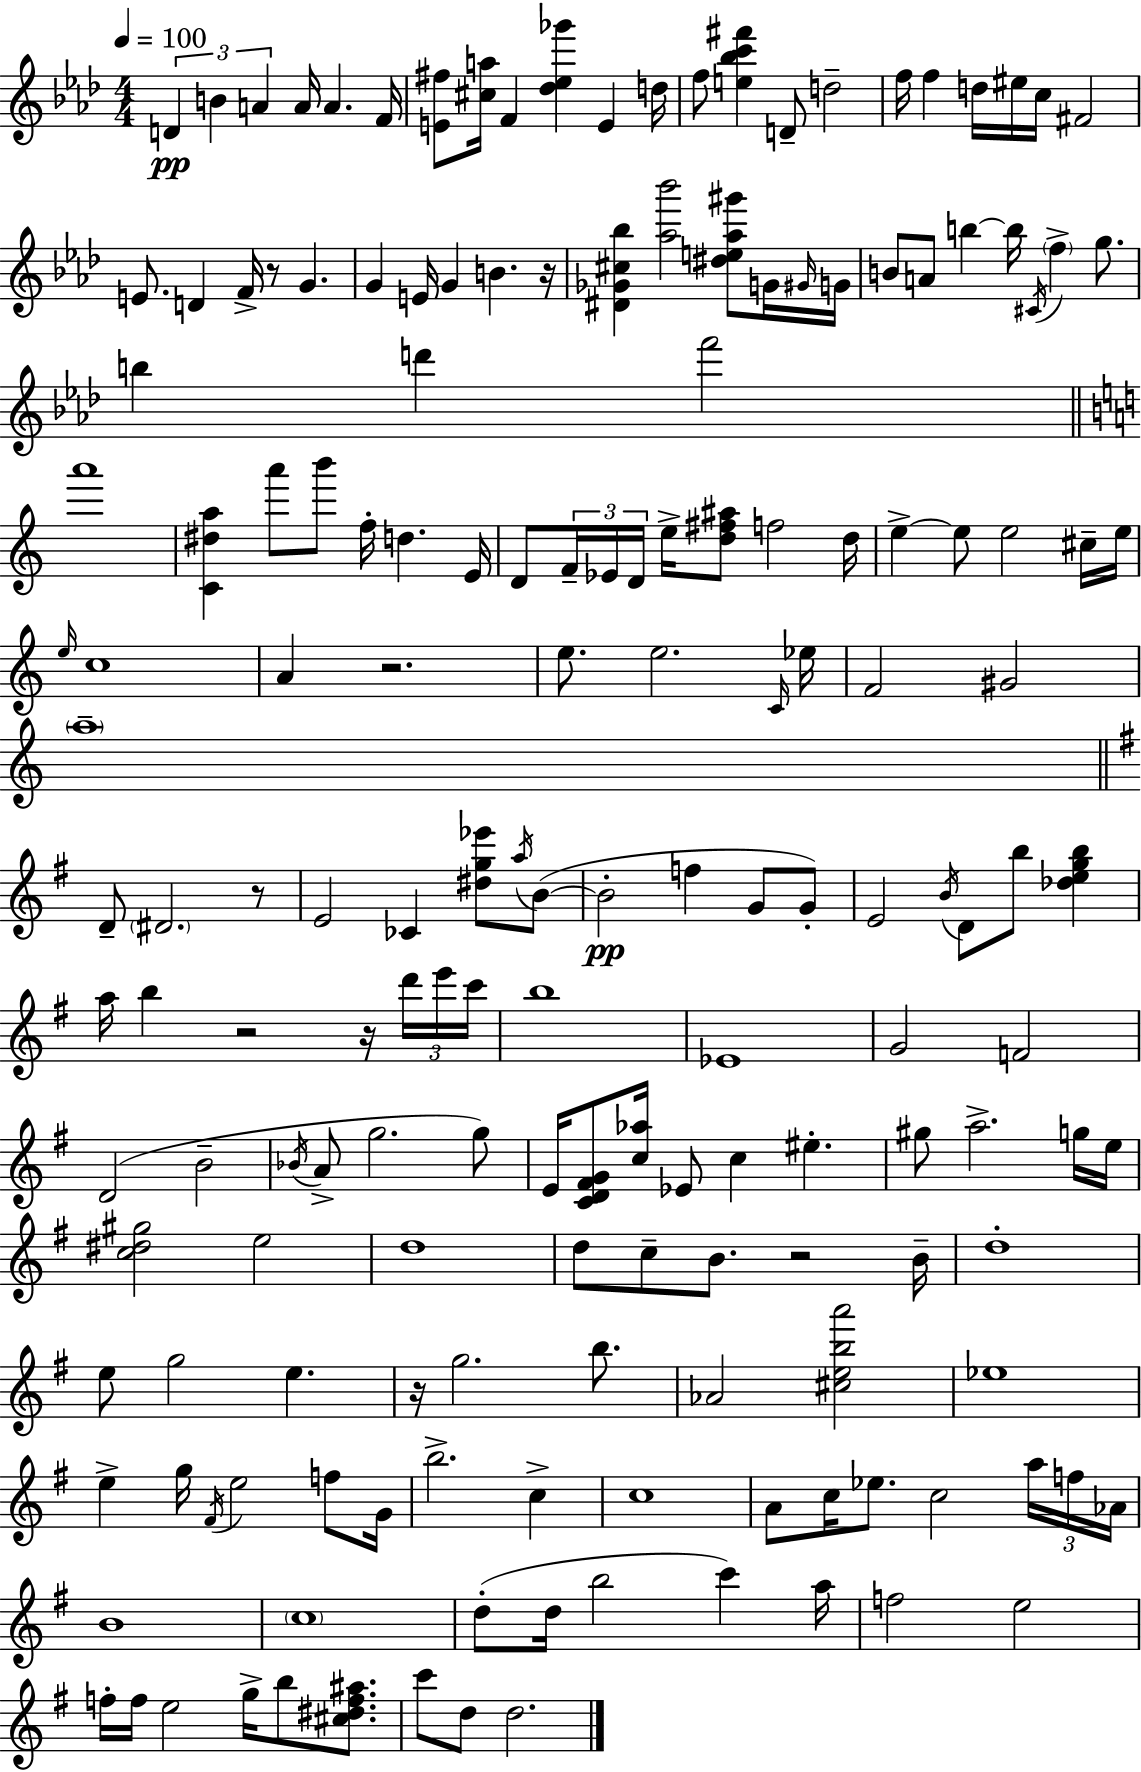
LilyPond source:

{
  \clef treble
  \numericTimeSignature
  \time 4/4
  \key f \minor
  \tempo 4 = 100
  \tuplet 3/2 { d'4\pp b'4 a'4 } a'16 a'4. f'16 | <e' fis''>8 <cis'' a''>16 f'4 <des'' ees'' ges'''>4 e'4 d''16 | f''8 <e'' bes'' c''' fis'''>4 d'8-- d''2-- | f''16 f''4 d''16 eis''16 c''16 fis'2 | \break e'8. d'4 f'16-> r8 g'4. | g'4 e'16 g'4 b'4. r16 | <dis' ges' cis'' bes''>4 <aes'' bes'''>2 <dis'' e'' aes'' gis'''>8 g'16 \grace { gis'16 } g'16 | b'8 a'8 b''4~ b''16 \acciaccatura { cis'16 } \parenthesize f''4-> g''8. | \break b''4 d'''4 f'''2 | \bar "||" \break \key c \major a'''1 | <c' dis'' a''>4 a'''8 b'''8 f''16-. d''4. e'16 | d'8 \tuplet 3/2 { f'16-- ees'16 d'16 } e''16-> <d'' fis'' ais''>8 f''2 d''16 | e''4->~ e''8 e''2 cis''16-- e''16 | \break \grace { e''16 } c''1 | a'4 r2. | e''8. e''2. \grace { c'16 } ees''16 | f'2 gis'2 | \break \parenthesize a''1-- | \bar "||" \break \key g \major d'8-- \parenthesize dis'2. r8 | e'2 ces'4 <dis'' g'' ees'''>8 \acciaccatura { a''16 } b'8~( | b'2-.\pp f''4 g'8 g'8-.) | e'2 \acciaccatura { b'16 } d'8 b''8 <des'' e'' g'' b''>4 | \break a''16 b''4 r2 r16 \tuplet 3/2 { d'''16 e'''16 c'''16 } | b''1 | ees'1 | g'2 f'2 | \break d'2( b'2-- | \acciaccatura { bes'16 } a'8-> g''2. g''8) | e'16 <c' d' fis' g'>8 <c'' aes''>16 ees'8 c''4 eis''4.-. | gis''8 a''2.-> g''16 e''16 | \break <c'' dis'' gis''>2 e''2 | d''1 | d''8 c''8-- b'8. r2 b'16-- | d''1-. | \break e''8 g''2 e''4. | r16 g''2. b''8. | aes'2 <cis'' e'' b'' a'''>2 | ees''1 | \break e''4-> g''16 \acciaccatura { fis'16 } e''2 f''8 g'16 | b''2.-> c''4-> | c''1 | a'8 c''16 ees''8. c''2 \tuplet 3/2 { a''16 f''16 aes'16 } | \break b'1 | \parenthesize c''1 | d''8-.( d''16 b''2 c'''4) a''16 | f''2 e''2 | \break f''16-. f''16 e''2 g''16-> b''8 <cis'' dis'' f'' ais''>8. | c'''8 d''8 d''2. | \bar "|."
}